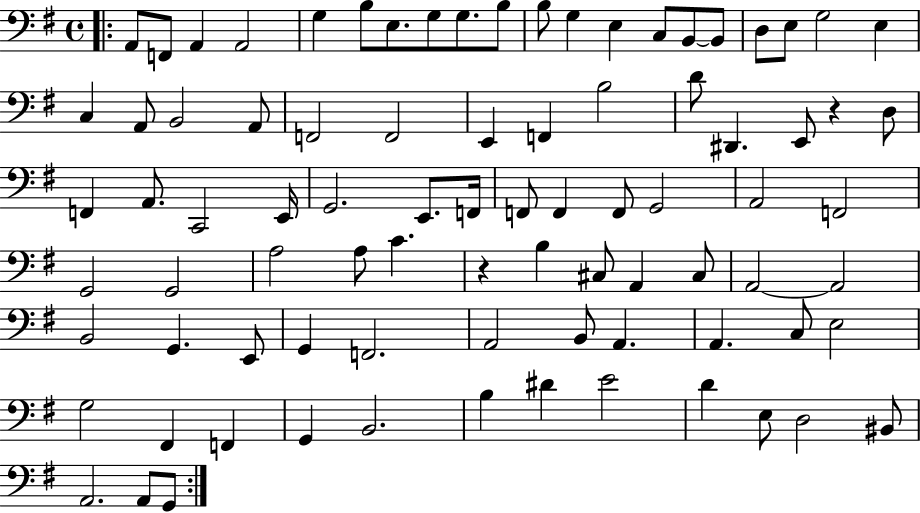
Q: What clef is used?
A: bass